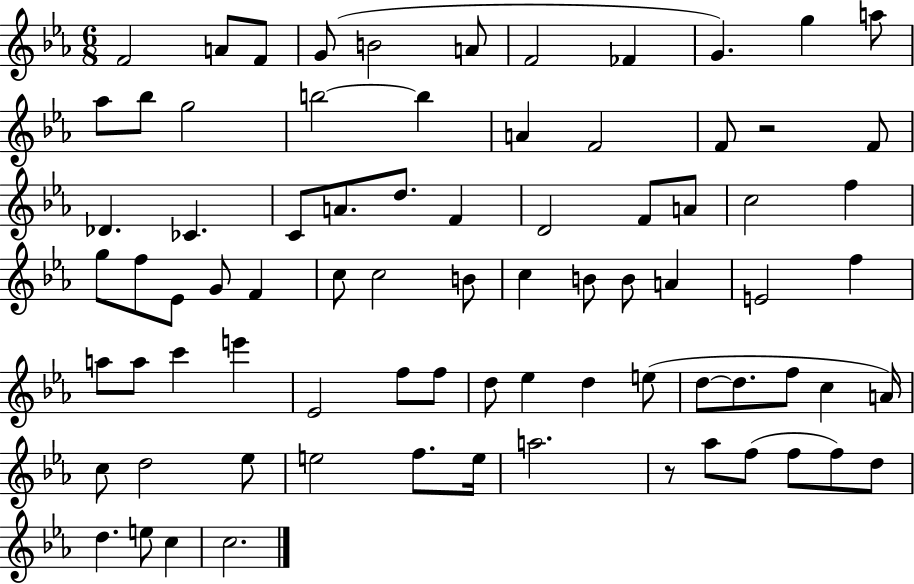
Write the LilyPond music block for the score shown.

{
  \clef treble
  \numericTimeSignature
  \time 6/8
  \key ees \major
  f'2 a'8 f'8 | g'8( b'2 a'8 | f'2 fes'4 | g'4.) g''4 a''8 | \break aes''8 bes''8 g''2 | b''2~ b''4 | a'4 f'2 | f'8 r2 f'8 | \break des'4. ces'4. | c'8 a'8. d''8. f'4 | d'2 f'8 a'8 | c''2 f''4 | \break g''8 f''8 ees'8 g'8 f'4 | c''8 c''2 b'8 | c''4 b'8 b'8 a'4 | e'2 f''4 | \break a''8 a''8 c'''4 e'''4 | ees'2 f''8 f''8 | d''8 ees''4 d''4 e''8( | d''8~ d''8. f''8 c''4 a'16) | \break c''8 d''2 ees''8 | e''2 f''8. e''16 | a''2. | r8 aes''8 f''8( f''8 f''8) d''8 | \break d''4. e''8 c''4 | c''2. | \bar "|."
}